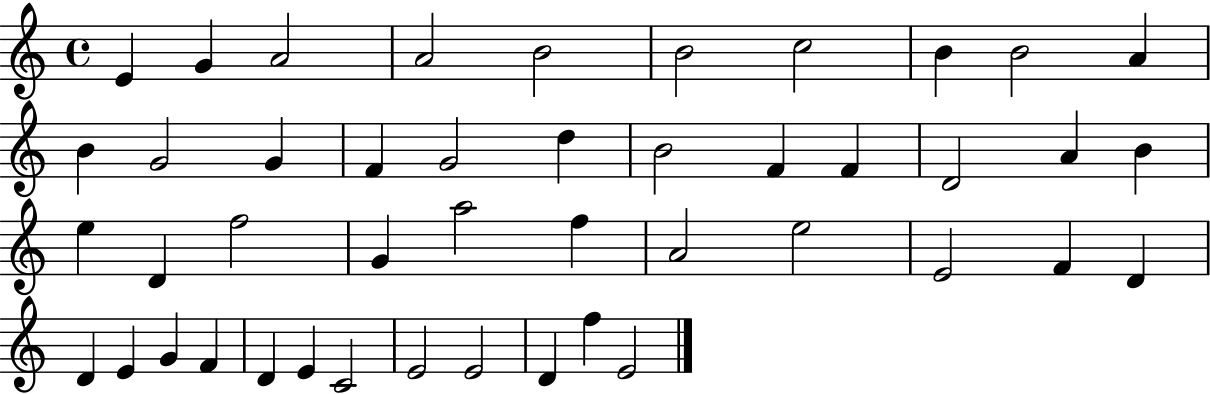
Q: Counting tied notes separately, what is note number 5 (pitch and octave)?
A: B4